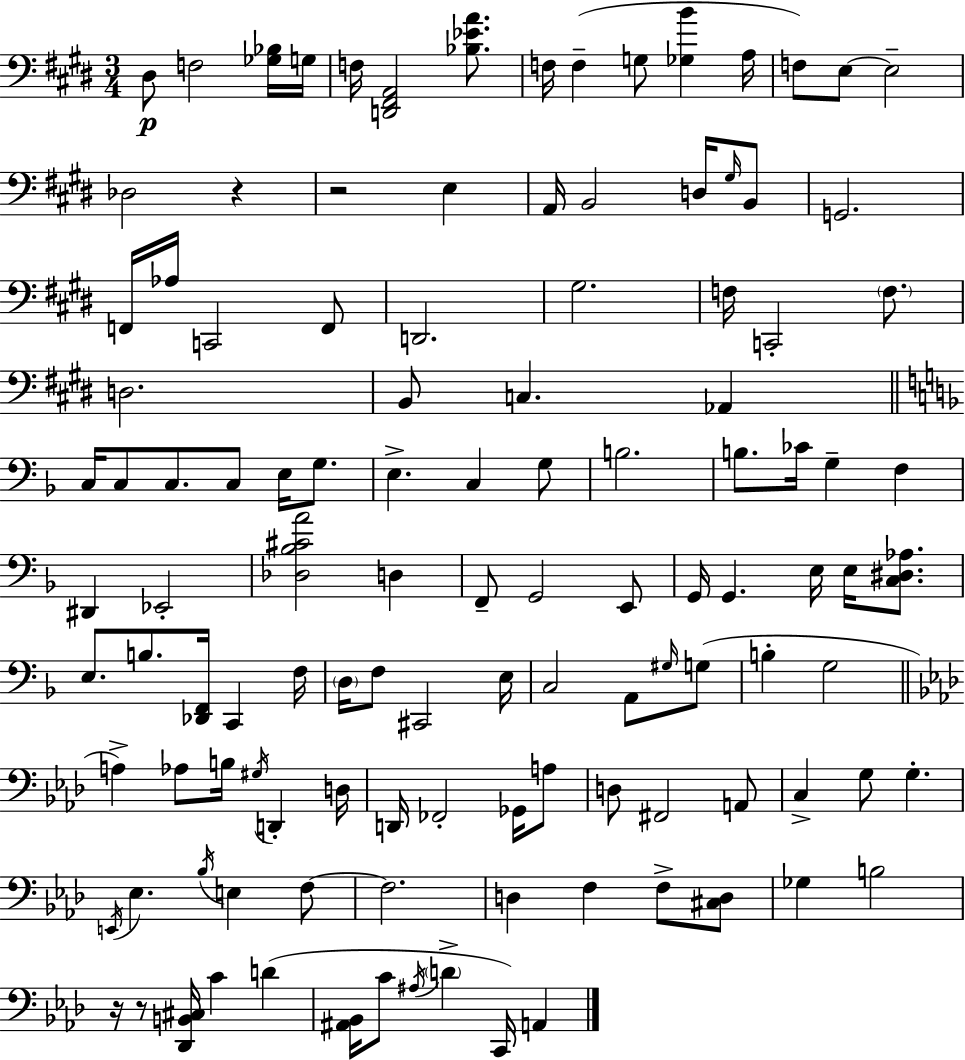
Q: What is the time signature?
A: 3/4